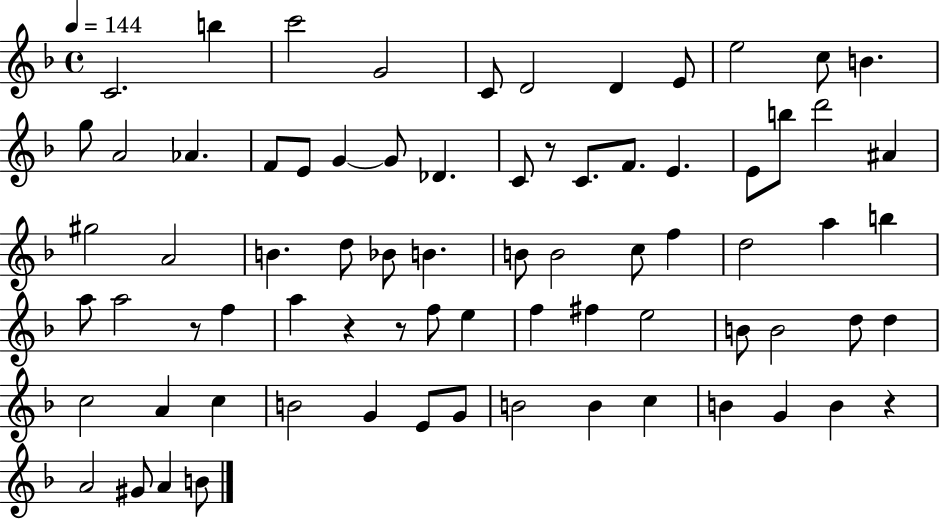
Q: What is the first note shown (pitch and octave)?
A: C4